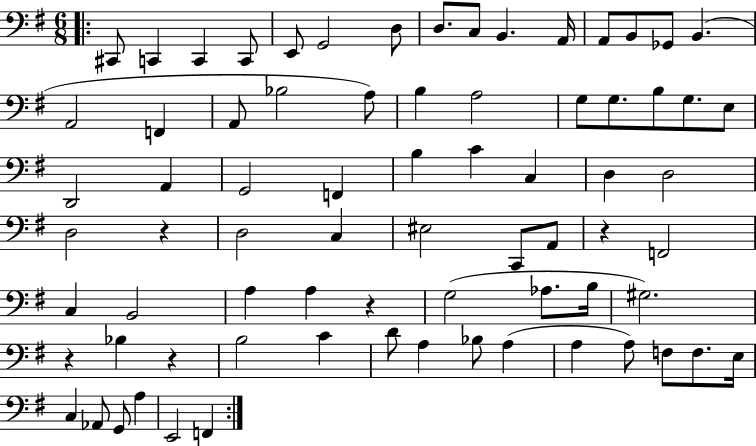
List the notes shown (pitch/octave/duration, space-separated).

C#2/e C2/q C2/q C2/e E2/e G2/h D3/e D3/e. C3/e B2/q. A2/s A2/e B2/e Gb2/e B2/q. A2/h F2/q A2/e Bb3/h A3/e B3/q A3/h G3/e G3/e. B3/e G3/e. E3/e D2/h A2/q G2/h F2/q B3/q C4/q C3/q D3/q D3/h D3/h R/q D3/h C3/q E#3/h C2/e A2/e R/q F2/h C3/q B2/h A3/q A3/q R/q G3/h Ab3/e. B3/s G#3/h. R/q Bb3/q R/q B3/h C4/q D4/e A3/q Bb3/e A3/q A3/q A3/e F3/e F3/e. E3/s C3/q Ab2/e G2/e A3/q E2/h F2/q